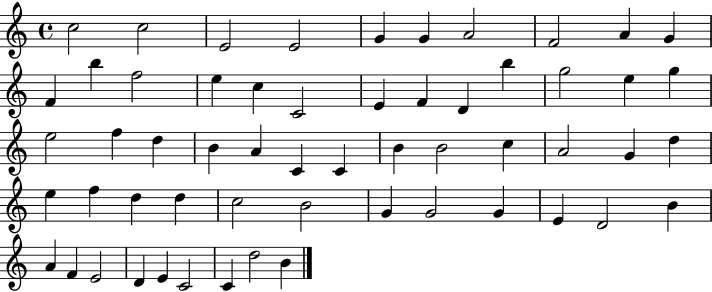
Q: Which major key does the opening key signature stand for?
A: C major